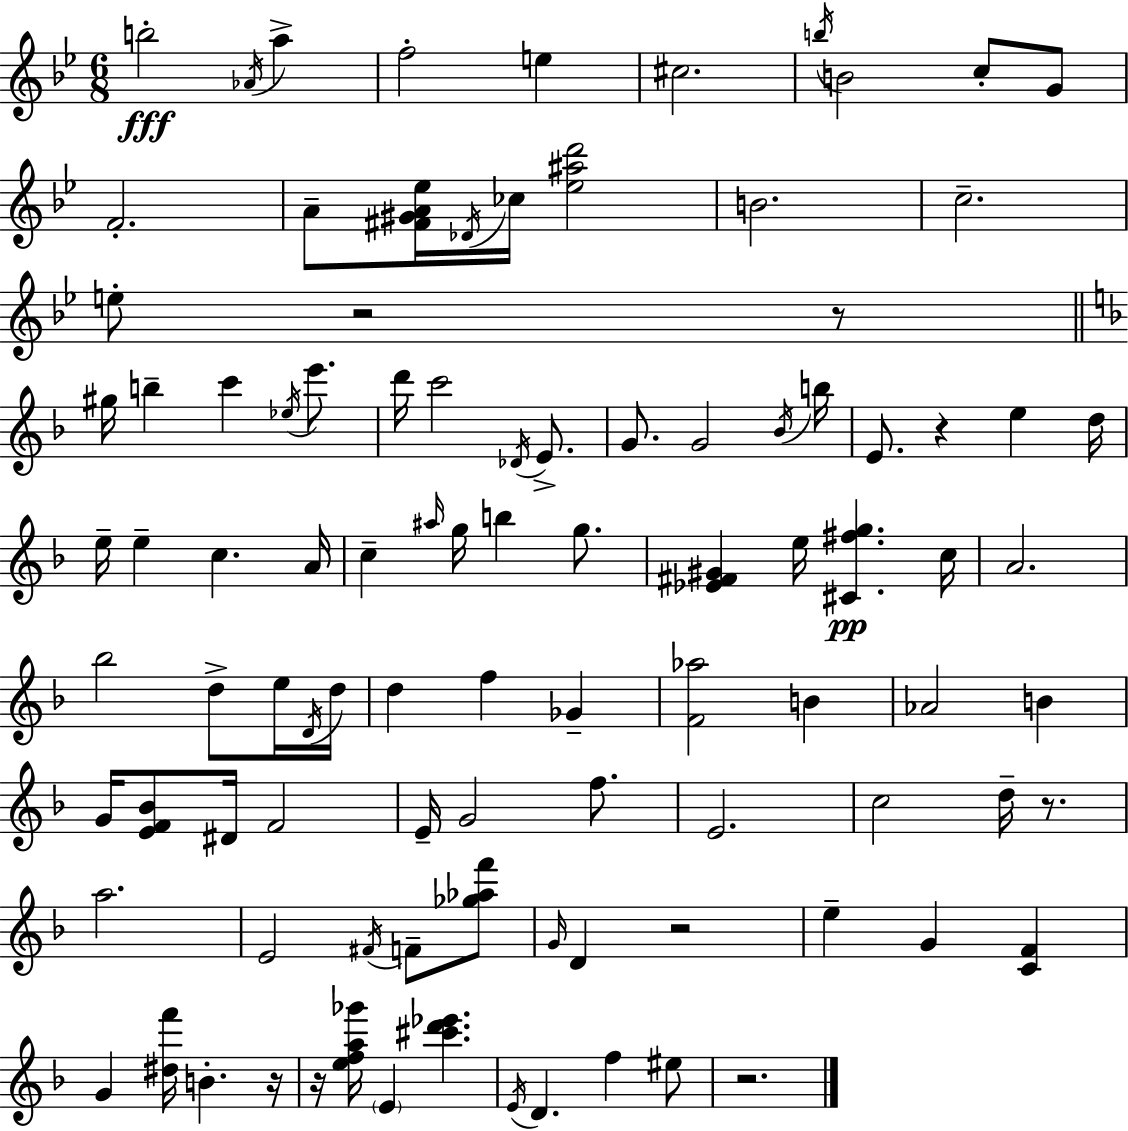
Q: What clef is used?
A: treble